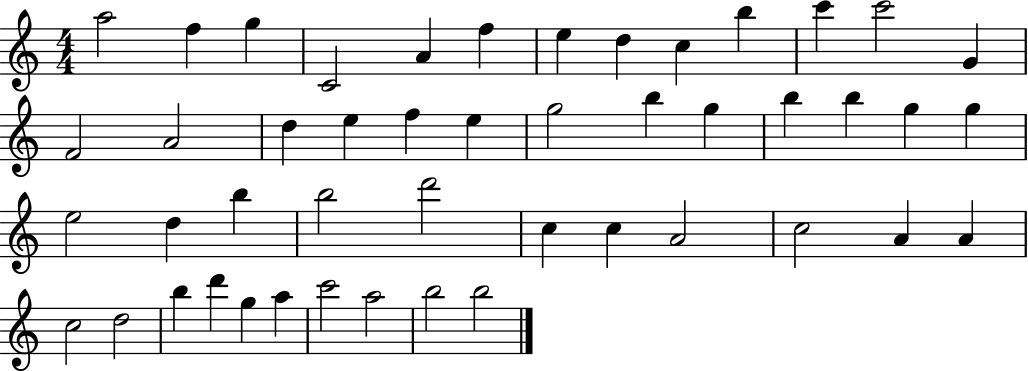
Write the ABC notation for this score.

X:1
T:
M:4/4
L:1/8
K:C
a4 f2 g2 | C4 A2 f2 | e2 d2 c2 b2 | c'2 c'4 G2 |
F4 A4 | d2 e2 f2 e2 | g4 b2 g2 | b2 b2 g2 g2 |
e4 d2 b2 | b4 d'4 | c2 c2 A4 | c4 A2 A2 |
c4 d4 | b2 d'2 g2 a2 | c'4 a4 | b4 b4 |]